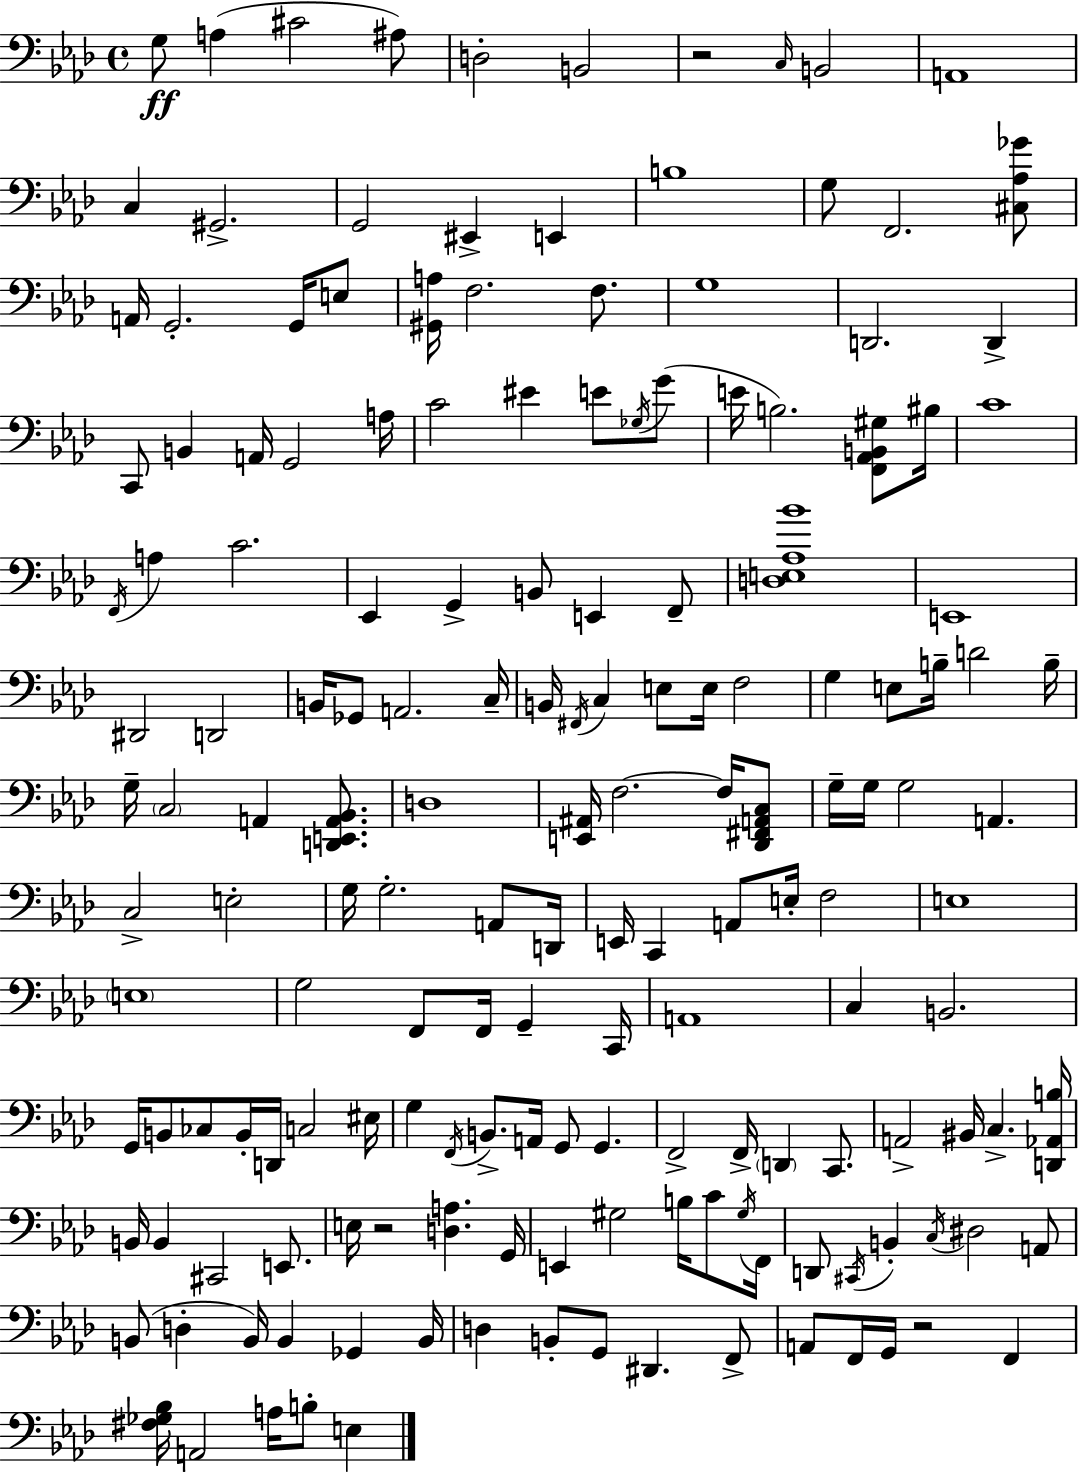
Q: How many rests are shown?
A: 3